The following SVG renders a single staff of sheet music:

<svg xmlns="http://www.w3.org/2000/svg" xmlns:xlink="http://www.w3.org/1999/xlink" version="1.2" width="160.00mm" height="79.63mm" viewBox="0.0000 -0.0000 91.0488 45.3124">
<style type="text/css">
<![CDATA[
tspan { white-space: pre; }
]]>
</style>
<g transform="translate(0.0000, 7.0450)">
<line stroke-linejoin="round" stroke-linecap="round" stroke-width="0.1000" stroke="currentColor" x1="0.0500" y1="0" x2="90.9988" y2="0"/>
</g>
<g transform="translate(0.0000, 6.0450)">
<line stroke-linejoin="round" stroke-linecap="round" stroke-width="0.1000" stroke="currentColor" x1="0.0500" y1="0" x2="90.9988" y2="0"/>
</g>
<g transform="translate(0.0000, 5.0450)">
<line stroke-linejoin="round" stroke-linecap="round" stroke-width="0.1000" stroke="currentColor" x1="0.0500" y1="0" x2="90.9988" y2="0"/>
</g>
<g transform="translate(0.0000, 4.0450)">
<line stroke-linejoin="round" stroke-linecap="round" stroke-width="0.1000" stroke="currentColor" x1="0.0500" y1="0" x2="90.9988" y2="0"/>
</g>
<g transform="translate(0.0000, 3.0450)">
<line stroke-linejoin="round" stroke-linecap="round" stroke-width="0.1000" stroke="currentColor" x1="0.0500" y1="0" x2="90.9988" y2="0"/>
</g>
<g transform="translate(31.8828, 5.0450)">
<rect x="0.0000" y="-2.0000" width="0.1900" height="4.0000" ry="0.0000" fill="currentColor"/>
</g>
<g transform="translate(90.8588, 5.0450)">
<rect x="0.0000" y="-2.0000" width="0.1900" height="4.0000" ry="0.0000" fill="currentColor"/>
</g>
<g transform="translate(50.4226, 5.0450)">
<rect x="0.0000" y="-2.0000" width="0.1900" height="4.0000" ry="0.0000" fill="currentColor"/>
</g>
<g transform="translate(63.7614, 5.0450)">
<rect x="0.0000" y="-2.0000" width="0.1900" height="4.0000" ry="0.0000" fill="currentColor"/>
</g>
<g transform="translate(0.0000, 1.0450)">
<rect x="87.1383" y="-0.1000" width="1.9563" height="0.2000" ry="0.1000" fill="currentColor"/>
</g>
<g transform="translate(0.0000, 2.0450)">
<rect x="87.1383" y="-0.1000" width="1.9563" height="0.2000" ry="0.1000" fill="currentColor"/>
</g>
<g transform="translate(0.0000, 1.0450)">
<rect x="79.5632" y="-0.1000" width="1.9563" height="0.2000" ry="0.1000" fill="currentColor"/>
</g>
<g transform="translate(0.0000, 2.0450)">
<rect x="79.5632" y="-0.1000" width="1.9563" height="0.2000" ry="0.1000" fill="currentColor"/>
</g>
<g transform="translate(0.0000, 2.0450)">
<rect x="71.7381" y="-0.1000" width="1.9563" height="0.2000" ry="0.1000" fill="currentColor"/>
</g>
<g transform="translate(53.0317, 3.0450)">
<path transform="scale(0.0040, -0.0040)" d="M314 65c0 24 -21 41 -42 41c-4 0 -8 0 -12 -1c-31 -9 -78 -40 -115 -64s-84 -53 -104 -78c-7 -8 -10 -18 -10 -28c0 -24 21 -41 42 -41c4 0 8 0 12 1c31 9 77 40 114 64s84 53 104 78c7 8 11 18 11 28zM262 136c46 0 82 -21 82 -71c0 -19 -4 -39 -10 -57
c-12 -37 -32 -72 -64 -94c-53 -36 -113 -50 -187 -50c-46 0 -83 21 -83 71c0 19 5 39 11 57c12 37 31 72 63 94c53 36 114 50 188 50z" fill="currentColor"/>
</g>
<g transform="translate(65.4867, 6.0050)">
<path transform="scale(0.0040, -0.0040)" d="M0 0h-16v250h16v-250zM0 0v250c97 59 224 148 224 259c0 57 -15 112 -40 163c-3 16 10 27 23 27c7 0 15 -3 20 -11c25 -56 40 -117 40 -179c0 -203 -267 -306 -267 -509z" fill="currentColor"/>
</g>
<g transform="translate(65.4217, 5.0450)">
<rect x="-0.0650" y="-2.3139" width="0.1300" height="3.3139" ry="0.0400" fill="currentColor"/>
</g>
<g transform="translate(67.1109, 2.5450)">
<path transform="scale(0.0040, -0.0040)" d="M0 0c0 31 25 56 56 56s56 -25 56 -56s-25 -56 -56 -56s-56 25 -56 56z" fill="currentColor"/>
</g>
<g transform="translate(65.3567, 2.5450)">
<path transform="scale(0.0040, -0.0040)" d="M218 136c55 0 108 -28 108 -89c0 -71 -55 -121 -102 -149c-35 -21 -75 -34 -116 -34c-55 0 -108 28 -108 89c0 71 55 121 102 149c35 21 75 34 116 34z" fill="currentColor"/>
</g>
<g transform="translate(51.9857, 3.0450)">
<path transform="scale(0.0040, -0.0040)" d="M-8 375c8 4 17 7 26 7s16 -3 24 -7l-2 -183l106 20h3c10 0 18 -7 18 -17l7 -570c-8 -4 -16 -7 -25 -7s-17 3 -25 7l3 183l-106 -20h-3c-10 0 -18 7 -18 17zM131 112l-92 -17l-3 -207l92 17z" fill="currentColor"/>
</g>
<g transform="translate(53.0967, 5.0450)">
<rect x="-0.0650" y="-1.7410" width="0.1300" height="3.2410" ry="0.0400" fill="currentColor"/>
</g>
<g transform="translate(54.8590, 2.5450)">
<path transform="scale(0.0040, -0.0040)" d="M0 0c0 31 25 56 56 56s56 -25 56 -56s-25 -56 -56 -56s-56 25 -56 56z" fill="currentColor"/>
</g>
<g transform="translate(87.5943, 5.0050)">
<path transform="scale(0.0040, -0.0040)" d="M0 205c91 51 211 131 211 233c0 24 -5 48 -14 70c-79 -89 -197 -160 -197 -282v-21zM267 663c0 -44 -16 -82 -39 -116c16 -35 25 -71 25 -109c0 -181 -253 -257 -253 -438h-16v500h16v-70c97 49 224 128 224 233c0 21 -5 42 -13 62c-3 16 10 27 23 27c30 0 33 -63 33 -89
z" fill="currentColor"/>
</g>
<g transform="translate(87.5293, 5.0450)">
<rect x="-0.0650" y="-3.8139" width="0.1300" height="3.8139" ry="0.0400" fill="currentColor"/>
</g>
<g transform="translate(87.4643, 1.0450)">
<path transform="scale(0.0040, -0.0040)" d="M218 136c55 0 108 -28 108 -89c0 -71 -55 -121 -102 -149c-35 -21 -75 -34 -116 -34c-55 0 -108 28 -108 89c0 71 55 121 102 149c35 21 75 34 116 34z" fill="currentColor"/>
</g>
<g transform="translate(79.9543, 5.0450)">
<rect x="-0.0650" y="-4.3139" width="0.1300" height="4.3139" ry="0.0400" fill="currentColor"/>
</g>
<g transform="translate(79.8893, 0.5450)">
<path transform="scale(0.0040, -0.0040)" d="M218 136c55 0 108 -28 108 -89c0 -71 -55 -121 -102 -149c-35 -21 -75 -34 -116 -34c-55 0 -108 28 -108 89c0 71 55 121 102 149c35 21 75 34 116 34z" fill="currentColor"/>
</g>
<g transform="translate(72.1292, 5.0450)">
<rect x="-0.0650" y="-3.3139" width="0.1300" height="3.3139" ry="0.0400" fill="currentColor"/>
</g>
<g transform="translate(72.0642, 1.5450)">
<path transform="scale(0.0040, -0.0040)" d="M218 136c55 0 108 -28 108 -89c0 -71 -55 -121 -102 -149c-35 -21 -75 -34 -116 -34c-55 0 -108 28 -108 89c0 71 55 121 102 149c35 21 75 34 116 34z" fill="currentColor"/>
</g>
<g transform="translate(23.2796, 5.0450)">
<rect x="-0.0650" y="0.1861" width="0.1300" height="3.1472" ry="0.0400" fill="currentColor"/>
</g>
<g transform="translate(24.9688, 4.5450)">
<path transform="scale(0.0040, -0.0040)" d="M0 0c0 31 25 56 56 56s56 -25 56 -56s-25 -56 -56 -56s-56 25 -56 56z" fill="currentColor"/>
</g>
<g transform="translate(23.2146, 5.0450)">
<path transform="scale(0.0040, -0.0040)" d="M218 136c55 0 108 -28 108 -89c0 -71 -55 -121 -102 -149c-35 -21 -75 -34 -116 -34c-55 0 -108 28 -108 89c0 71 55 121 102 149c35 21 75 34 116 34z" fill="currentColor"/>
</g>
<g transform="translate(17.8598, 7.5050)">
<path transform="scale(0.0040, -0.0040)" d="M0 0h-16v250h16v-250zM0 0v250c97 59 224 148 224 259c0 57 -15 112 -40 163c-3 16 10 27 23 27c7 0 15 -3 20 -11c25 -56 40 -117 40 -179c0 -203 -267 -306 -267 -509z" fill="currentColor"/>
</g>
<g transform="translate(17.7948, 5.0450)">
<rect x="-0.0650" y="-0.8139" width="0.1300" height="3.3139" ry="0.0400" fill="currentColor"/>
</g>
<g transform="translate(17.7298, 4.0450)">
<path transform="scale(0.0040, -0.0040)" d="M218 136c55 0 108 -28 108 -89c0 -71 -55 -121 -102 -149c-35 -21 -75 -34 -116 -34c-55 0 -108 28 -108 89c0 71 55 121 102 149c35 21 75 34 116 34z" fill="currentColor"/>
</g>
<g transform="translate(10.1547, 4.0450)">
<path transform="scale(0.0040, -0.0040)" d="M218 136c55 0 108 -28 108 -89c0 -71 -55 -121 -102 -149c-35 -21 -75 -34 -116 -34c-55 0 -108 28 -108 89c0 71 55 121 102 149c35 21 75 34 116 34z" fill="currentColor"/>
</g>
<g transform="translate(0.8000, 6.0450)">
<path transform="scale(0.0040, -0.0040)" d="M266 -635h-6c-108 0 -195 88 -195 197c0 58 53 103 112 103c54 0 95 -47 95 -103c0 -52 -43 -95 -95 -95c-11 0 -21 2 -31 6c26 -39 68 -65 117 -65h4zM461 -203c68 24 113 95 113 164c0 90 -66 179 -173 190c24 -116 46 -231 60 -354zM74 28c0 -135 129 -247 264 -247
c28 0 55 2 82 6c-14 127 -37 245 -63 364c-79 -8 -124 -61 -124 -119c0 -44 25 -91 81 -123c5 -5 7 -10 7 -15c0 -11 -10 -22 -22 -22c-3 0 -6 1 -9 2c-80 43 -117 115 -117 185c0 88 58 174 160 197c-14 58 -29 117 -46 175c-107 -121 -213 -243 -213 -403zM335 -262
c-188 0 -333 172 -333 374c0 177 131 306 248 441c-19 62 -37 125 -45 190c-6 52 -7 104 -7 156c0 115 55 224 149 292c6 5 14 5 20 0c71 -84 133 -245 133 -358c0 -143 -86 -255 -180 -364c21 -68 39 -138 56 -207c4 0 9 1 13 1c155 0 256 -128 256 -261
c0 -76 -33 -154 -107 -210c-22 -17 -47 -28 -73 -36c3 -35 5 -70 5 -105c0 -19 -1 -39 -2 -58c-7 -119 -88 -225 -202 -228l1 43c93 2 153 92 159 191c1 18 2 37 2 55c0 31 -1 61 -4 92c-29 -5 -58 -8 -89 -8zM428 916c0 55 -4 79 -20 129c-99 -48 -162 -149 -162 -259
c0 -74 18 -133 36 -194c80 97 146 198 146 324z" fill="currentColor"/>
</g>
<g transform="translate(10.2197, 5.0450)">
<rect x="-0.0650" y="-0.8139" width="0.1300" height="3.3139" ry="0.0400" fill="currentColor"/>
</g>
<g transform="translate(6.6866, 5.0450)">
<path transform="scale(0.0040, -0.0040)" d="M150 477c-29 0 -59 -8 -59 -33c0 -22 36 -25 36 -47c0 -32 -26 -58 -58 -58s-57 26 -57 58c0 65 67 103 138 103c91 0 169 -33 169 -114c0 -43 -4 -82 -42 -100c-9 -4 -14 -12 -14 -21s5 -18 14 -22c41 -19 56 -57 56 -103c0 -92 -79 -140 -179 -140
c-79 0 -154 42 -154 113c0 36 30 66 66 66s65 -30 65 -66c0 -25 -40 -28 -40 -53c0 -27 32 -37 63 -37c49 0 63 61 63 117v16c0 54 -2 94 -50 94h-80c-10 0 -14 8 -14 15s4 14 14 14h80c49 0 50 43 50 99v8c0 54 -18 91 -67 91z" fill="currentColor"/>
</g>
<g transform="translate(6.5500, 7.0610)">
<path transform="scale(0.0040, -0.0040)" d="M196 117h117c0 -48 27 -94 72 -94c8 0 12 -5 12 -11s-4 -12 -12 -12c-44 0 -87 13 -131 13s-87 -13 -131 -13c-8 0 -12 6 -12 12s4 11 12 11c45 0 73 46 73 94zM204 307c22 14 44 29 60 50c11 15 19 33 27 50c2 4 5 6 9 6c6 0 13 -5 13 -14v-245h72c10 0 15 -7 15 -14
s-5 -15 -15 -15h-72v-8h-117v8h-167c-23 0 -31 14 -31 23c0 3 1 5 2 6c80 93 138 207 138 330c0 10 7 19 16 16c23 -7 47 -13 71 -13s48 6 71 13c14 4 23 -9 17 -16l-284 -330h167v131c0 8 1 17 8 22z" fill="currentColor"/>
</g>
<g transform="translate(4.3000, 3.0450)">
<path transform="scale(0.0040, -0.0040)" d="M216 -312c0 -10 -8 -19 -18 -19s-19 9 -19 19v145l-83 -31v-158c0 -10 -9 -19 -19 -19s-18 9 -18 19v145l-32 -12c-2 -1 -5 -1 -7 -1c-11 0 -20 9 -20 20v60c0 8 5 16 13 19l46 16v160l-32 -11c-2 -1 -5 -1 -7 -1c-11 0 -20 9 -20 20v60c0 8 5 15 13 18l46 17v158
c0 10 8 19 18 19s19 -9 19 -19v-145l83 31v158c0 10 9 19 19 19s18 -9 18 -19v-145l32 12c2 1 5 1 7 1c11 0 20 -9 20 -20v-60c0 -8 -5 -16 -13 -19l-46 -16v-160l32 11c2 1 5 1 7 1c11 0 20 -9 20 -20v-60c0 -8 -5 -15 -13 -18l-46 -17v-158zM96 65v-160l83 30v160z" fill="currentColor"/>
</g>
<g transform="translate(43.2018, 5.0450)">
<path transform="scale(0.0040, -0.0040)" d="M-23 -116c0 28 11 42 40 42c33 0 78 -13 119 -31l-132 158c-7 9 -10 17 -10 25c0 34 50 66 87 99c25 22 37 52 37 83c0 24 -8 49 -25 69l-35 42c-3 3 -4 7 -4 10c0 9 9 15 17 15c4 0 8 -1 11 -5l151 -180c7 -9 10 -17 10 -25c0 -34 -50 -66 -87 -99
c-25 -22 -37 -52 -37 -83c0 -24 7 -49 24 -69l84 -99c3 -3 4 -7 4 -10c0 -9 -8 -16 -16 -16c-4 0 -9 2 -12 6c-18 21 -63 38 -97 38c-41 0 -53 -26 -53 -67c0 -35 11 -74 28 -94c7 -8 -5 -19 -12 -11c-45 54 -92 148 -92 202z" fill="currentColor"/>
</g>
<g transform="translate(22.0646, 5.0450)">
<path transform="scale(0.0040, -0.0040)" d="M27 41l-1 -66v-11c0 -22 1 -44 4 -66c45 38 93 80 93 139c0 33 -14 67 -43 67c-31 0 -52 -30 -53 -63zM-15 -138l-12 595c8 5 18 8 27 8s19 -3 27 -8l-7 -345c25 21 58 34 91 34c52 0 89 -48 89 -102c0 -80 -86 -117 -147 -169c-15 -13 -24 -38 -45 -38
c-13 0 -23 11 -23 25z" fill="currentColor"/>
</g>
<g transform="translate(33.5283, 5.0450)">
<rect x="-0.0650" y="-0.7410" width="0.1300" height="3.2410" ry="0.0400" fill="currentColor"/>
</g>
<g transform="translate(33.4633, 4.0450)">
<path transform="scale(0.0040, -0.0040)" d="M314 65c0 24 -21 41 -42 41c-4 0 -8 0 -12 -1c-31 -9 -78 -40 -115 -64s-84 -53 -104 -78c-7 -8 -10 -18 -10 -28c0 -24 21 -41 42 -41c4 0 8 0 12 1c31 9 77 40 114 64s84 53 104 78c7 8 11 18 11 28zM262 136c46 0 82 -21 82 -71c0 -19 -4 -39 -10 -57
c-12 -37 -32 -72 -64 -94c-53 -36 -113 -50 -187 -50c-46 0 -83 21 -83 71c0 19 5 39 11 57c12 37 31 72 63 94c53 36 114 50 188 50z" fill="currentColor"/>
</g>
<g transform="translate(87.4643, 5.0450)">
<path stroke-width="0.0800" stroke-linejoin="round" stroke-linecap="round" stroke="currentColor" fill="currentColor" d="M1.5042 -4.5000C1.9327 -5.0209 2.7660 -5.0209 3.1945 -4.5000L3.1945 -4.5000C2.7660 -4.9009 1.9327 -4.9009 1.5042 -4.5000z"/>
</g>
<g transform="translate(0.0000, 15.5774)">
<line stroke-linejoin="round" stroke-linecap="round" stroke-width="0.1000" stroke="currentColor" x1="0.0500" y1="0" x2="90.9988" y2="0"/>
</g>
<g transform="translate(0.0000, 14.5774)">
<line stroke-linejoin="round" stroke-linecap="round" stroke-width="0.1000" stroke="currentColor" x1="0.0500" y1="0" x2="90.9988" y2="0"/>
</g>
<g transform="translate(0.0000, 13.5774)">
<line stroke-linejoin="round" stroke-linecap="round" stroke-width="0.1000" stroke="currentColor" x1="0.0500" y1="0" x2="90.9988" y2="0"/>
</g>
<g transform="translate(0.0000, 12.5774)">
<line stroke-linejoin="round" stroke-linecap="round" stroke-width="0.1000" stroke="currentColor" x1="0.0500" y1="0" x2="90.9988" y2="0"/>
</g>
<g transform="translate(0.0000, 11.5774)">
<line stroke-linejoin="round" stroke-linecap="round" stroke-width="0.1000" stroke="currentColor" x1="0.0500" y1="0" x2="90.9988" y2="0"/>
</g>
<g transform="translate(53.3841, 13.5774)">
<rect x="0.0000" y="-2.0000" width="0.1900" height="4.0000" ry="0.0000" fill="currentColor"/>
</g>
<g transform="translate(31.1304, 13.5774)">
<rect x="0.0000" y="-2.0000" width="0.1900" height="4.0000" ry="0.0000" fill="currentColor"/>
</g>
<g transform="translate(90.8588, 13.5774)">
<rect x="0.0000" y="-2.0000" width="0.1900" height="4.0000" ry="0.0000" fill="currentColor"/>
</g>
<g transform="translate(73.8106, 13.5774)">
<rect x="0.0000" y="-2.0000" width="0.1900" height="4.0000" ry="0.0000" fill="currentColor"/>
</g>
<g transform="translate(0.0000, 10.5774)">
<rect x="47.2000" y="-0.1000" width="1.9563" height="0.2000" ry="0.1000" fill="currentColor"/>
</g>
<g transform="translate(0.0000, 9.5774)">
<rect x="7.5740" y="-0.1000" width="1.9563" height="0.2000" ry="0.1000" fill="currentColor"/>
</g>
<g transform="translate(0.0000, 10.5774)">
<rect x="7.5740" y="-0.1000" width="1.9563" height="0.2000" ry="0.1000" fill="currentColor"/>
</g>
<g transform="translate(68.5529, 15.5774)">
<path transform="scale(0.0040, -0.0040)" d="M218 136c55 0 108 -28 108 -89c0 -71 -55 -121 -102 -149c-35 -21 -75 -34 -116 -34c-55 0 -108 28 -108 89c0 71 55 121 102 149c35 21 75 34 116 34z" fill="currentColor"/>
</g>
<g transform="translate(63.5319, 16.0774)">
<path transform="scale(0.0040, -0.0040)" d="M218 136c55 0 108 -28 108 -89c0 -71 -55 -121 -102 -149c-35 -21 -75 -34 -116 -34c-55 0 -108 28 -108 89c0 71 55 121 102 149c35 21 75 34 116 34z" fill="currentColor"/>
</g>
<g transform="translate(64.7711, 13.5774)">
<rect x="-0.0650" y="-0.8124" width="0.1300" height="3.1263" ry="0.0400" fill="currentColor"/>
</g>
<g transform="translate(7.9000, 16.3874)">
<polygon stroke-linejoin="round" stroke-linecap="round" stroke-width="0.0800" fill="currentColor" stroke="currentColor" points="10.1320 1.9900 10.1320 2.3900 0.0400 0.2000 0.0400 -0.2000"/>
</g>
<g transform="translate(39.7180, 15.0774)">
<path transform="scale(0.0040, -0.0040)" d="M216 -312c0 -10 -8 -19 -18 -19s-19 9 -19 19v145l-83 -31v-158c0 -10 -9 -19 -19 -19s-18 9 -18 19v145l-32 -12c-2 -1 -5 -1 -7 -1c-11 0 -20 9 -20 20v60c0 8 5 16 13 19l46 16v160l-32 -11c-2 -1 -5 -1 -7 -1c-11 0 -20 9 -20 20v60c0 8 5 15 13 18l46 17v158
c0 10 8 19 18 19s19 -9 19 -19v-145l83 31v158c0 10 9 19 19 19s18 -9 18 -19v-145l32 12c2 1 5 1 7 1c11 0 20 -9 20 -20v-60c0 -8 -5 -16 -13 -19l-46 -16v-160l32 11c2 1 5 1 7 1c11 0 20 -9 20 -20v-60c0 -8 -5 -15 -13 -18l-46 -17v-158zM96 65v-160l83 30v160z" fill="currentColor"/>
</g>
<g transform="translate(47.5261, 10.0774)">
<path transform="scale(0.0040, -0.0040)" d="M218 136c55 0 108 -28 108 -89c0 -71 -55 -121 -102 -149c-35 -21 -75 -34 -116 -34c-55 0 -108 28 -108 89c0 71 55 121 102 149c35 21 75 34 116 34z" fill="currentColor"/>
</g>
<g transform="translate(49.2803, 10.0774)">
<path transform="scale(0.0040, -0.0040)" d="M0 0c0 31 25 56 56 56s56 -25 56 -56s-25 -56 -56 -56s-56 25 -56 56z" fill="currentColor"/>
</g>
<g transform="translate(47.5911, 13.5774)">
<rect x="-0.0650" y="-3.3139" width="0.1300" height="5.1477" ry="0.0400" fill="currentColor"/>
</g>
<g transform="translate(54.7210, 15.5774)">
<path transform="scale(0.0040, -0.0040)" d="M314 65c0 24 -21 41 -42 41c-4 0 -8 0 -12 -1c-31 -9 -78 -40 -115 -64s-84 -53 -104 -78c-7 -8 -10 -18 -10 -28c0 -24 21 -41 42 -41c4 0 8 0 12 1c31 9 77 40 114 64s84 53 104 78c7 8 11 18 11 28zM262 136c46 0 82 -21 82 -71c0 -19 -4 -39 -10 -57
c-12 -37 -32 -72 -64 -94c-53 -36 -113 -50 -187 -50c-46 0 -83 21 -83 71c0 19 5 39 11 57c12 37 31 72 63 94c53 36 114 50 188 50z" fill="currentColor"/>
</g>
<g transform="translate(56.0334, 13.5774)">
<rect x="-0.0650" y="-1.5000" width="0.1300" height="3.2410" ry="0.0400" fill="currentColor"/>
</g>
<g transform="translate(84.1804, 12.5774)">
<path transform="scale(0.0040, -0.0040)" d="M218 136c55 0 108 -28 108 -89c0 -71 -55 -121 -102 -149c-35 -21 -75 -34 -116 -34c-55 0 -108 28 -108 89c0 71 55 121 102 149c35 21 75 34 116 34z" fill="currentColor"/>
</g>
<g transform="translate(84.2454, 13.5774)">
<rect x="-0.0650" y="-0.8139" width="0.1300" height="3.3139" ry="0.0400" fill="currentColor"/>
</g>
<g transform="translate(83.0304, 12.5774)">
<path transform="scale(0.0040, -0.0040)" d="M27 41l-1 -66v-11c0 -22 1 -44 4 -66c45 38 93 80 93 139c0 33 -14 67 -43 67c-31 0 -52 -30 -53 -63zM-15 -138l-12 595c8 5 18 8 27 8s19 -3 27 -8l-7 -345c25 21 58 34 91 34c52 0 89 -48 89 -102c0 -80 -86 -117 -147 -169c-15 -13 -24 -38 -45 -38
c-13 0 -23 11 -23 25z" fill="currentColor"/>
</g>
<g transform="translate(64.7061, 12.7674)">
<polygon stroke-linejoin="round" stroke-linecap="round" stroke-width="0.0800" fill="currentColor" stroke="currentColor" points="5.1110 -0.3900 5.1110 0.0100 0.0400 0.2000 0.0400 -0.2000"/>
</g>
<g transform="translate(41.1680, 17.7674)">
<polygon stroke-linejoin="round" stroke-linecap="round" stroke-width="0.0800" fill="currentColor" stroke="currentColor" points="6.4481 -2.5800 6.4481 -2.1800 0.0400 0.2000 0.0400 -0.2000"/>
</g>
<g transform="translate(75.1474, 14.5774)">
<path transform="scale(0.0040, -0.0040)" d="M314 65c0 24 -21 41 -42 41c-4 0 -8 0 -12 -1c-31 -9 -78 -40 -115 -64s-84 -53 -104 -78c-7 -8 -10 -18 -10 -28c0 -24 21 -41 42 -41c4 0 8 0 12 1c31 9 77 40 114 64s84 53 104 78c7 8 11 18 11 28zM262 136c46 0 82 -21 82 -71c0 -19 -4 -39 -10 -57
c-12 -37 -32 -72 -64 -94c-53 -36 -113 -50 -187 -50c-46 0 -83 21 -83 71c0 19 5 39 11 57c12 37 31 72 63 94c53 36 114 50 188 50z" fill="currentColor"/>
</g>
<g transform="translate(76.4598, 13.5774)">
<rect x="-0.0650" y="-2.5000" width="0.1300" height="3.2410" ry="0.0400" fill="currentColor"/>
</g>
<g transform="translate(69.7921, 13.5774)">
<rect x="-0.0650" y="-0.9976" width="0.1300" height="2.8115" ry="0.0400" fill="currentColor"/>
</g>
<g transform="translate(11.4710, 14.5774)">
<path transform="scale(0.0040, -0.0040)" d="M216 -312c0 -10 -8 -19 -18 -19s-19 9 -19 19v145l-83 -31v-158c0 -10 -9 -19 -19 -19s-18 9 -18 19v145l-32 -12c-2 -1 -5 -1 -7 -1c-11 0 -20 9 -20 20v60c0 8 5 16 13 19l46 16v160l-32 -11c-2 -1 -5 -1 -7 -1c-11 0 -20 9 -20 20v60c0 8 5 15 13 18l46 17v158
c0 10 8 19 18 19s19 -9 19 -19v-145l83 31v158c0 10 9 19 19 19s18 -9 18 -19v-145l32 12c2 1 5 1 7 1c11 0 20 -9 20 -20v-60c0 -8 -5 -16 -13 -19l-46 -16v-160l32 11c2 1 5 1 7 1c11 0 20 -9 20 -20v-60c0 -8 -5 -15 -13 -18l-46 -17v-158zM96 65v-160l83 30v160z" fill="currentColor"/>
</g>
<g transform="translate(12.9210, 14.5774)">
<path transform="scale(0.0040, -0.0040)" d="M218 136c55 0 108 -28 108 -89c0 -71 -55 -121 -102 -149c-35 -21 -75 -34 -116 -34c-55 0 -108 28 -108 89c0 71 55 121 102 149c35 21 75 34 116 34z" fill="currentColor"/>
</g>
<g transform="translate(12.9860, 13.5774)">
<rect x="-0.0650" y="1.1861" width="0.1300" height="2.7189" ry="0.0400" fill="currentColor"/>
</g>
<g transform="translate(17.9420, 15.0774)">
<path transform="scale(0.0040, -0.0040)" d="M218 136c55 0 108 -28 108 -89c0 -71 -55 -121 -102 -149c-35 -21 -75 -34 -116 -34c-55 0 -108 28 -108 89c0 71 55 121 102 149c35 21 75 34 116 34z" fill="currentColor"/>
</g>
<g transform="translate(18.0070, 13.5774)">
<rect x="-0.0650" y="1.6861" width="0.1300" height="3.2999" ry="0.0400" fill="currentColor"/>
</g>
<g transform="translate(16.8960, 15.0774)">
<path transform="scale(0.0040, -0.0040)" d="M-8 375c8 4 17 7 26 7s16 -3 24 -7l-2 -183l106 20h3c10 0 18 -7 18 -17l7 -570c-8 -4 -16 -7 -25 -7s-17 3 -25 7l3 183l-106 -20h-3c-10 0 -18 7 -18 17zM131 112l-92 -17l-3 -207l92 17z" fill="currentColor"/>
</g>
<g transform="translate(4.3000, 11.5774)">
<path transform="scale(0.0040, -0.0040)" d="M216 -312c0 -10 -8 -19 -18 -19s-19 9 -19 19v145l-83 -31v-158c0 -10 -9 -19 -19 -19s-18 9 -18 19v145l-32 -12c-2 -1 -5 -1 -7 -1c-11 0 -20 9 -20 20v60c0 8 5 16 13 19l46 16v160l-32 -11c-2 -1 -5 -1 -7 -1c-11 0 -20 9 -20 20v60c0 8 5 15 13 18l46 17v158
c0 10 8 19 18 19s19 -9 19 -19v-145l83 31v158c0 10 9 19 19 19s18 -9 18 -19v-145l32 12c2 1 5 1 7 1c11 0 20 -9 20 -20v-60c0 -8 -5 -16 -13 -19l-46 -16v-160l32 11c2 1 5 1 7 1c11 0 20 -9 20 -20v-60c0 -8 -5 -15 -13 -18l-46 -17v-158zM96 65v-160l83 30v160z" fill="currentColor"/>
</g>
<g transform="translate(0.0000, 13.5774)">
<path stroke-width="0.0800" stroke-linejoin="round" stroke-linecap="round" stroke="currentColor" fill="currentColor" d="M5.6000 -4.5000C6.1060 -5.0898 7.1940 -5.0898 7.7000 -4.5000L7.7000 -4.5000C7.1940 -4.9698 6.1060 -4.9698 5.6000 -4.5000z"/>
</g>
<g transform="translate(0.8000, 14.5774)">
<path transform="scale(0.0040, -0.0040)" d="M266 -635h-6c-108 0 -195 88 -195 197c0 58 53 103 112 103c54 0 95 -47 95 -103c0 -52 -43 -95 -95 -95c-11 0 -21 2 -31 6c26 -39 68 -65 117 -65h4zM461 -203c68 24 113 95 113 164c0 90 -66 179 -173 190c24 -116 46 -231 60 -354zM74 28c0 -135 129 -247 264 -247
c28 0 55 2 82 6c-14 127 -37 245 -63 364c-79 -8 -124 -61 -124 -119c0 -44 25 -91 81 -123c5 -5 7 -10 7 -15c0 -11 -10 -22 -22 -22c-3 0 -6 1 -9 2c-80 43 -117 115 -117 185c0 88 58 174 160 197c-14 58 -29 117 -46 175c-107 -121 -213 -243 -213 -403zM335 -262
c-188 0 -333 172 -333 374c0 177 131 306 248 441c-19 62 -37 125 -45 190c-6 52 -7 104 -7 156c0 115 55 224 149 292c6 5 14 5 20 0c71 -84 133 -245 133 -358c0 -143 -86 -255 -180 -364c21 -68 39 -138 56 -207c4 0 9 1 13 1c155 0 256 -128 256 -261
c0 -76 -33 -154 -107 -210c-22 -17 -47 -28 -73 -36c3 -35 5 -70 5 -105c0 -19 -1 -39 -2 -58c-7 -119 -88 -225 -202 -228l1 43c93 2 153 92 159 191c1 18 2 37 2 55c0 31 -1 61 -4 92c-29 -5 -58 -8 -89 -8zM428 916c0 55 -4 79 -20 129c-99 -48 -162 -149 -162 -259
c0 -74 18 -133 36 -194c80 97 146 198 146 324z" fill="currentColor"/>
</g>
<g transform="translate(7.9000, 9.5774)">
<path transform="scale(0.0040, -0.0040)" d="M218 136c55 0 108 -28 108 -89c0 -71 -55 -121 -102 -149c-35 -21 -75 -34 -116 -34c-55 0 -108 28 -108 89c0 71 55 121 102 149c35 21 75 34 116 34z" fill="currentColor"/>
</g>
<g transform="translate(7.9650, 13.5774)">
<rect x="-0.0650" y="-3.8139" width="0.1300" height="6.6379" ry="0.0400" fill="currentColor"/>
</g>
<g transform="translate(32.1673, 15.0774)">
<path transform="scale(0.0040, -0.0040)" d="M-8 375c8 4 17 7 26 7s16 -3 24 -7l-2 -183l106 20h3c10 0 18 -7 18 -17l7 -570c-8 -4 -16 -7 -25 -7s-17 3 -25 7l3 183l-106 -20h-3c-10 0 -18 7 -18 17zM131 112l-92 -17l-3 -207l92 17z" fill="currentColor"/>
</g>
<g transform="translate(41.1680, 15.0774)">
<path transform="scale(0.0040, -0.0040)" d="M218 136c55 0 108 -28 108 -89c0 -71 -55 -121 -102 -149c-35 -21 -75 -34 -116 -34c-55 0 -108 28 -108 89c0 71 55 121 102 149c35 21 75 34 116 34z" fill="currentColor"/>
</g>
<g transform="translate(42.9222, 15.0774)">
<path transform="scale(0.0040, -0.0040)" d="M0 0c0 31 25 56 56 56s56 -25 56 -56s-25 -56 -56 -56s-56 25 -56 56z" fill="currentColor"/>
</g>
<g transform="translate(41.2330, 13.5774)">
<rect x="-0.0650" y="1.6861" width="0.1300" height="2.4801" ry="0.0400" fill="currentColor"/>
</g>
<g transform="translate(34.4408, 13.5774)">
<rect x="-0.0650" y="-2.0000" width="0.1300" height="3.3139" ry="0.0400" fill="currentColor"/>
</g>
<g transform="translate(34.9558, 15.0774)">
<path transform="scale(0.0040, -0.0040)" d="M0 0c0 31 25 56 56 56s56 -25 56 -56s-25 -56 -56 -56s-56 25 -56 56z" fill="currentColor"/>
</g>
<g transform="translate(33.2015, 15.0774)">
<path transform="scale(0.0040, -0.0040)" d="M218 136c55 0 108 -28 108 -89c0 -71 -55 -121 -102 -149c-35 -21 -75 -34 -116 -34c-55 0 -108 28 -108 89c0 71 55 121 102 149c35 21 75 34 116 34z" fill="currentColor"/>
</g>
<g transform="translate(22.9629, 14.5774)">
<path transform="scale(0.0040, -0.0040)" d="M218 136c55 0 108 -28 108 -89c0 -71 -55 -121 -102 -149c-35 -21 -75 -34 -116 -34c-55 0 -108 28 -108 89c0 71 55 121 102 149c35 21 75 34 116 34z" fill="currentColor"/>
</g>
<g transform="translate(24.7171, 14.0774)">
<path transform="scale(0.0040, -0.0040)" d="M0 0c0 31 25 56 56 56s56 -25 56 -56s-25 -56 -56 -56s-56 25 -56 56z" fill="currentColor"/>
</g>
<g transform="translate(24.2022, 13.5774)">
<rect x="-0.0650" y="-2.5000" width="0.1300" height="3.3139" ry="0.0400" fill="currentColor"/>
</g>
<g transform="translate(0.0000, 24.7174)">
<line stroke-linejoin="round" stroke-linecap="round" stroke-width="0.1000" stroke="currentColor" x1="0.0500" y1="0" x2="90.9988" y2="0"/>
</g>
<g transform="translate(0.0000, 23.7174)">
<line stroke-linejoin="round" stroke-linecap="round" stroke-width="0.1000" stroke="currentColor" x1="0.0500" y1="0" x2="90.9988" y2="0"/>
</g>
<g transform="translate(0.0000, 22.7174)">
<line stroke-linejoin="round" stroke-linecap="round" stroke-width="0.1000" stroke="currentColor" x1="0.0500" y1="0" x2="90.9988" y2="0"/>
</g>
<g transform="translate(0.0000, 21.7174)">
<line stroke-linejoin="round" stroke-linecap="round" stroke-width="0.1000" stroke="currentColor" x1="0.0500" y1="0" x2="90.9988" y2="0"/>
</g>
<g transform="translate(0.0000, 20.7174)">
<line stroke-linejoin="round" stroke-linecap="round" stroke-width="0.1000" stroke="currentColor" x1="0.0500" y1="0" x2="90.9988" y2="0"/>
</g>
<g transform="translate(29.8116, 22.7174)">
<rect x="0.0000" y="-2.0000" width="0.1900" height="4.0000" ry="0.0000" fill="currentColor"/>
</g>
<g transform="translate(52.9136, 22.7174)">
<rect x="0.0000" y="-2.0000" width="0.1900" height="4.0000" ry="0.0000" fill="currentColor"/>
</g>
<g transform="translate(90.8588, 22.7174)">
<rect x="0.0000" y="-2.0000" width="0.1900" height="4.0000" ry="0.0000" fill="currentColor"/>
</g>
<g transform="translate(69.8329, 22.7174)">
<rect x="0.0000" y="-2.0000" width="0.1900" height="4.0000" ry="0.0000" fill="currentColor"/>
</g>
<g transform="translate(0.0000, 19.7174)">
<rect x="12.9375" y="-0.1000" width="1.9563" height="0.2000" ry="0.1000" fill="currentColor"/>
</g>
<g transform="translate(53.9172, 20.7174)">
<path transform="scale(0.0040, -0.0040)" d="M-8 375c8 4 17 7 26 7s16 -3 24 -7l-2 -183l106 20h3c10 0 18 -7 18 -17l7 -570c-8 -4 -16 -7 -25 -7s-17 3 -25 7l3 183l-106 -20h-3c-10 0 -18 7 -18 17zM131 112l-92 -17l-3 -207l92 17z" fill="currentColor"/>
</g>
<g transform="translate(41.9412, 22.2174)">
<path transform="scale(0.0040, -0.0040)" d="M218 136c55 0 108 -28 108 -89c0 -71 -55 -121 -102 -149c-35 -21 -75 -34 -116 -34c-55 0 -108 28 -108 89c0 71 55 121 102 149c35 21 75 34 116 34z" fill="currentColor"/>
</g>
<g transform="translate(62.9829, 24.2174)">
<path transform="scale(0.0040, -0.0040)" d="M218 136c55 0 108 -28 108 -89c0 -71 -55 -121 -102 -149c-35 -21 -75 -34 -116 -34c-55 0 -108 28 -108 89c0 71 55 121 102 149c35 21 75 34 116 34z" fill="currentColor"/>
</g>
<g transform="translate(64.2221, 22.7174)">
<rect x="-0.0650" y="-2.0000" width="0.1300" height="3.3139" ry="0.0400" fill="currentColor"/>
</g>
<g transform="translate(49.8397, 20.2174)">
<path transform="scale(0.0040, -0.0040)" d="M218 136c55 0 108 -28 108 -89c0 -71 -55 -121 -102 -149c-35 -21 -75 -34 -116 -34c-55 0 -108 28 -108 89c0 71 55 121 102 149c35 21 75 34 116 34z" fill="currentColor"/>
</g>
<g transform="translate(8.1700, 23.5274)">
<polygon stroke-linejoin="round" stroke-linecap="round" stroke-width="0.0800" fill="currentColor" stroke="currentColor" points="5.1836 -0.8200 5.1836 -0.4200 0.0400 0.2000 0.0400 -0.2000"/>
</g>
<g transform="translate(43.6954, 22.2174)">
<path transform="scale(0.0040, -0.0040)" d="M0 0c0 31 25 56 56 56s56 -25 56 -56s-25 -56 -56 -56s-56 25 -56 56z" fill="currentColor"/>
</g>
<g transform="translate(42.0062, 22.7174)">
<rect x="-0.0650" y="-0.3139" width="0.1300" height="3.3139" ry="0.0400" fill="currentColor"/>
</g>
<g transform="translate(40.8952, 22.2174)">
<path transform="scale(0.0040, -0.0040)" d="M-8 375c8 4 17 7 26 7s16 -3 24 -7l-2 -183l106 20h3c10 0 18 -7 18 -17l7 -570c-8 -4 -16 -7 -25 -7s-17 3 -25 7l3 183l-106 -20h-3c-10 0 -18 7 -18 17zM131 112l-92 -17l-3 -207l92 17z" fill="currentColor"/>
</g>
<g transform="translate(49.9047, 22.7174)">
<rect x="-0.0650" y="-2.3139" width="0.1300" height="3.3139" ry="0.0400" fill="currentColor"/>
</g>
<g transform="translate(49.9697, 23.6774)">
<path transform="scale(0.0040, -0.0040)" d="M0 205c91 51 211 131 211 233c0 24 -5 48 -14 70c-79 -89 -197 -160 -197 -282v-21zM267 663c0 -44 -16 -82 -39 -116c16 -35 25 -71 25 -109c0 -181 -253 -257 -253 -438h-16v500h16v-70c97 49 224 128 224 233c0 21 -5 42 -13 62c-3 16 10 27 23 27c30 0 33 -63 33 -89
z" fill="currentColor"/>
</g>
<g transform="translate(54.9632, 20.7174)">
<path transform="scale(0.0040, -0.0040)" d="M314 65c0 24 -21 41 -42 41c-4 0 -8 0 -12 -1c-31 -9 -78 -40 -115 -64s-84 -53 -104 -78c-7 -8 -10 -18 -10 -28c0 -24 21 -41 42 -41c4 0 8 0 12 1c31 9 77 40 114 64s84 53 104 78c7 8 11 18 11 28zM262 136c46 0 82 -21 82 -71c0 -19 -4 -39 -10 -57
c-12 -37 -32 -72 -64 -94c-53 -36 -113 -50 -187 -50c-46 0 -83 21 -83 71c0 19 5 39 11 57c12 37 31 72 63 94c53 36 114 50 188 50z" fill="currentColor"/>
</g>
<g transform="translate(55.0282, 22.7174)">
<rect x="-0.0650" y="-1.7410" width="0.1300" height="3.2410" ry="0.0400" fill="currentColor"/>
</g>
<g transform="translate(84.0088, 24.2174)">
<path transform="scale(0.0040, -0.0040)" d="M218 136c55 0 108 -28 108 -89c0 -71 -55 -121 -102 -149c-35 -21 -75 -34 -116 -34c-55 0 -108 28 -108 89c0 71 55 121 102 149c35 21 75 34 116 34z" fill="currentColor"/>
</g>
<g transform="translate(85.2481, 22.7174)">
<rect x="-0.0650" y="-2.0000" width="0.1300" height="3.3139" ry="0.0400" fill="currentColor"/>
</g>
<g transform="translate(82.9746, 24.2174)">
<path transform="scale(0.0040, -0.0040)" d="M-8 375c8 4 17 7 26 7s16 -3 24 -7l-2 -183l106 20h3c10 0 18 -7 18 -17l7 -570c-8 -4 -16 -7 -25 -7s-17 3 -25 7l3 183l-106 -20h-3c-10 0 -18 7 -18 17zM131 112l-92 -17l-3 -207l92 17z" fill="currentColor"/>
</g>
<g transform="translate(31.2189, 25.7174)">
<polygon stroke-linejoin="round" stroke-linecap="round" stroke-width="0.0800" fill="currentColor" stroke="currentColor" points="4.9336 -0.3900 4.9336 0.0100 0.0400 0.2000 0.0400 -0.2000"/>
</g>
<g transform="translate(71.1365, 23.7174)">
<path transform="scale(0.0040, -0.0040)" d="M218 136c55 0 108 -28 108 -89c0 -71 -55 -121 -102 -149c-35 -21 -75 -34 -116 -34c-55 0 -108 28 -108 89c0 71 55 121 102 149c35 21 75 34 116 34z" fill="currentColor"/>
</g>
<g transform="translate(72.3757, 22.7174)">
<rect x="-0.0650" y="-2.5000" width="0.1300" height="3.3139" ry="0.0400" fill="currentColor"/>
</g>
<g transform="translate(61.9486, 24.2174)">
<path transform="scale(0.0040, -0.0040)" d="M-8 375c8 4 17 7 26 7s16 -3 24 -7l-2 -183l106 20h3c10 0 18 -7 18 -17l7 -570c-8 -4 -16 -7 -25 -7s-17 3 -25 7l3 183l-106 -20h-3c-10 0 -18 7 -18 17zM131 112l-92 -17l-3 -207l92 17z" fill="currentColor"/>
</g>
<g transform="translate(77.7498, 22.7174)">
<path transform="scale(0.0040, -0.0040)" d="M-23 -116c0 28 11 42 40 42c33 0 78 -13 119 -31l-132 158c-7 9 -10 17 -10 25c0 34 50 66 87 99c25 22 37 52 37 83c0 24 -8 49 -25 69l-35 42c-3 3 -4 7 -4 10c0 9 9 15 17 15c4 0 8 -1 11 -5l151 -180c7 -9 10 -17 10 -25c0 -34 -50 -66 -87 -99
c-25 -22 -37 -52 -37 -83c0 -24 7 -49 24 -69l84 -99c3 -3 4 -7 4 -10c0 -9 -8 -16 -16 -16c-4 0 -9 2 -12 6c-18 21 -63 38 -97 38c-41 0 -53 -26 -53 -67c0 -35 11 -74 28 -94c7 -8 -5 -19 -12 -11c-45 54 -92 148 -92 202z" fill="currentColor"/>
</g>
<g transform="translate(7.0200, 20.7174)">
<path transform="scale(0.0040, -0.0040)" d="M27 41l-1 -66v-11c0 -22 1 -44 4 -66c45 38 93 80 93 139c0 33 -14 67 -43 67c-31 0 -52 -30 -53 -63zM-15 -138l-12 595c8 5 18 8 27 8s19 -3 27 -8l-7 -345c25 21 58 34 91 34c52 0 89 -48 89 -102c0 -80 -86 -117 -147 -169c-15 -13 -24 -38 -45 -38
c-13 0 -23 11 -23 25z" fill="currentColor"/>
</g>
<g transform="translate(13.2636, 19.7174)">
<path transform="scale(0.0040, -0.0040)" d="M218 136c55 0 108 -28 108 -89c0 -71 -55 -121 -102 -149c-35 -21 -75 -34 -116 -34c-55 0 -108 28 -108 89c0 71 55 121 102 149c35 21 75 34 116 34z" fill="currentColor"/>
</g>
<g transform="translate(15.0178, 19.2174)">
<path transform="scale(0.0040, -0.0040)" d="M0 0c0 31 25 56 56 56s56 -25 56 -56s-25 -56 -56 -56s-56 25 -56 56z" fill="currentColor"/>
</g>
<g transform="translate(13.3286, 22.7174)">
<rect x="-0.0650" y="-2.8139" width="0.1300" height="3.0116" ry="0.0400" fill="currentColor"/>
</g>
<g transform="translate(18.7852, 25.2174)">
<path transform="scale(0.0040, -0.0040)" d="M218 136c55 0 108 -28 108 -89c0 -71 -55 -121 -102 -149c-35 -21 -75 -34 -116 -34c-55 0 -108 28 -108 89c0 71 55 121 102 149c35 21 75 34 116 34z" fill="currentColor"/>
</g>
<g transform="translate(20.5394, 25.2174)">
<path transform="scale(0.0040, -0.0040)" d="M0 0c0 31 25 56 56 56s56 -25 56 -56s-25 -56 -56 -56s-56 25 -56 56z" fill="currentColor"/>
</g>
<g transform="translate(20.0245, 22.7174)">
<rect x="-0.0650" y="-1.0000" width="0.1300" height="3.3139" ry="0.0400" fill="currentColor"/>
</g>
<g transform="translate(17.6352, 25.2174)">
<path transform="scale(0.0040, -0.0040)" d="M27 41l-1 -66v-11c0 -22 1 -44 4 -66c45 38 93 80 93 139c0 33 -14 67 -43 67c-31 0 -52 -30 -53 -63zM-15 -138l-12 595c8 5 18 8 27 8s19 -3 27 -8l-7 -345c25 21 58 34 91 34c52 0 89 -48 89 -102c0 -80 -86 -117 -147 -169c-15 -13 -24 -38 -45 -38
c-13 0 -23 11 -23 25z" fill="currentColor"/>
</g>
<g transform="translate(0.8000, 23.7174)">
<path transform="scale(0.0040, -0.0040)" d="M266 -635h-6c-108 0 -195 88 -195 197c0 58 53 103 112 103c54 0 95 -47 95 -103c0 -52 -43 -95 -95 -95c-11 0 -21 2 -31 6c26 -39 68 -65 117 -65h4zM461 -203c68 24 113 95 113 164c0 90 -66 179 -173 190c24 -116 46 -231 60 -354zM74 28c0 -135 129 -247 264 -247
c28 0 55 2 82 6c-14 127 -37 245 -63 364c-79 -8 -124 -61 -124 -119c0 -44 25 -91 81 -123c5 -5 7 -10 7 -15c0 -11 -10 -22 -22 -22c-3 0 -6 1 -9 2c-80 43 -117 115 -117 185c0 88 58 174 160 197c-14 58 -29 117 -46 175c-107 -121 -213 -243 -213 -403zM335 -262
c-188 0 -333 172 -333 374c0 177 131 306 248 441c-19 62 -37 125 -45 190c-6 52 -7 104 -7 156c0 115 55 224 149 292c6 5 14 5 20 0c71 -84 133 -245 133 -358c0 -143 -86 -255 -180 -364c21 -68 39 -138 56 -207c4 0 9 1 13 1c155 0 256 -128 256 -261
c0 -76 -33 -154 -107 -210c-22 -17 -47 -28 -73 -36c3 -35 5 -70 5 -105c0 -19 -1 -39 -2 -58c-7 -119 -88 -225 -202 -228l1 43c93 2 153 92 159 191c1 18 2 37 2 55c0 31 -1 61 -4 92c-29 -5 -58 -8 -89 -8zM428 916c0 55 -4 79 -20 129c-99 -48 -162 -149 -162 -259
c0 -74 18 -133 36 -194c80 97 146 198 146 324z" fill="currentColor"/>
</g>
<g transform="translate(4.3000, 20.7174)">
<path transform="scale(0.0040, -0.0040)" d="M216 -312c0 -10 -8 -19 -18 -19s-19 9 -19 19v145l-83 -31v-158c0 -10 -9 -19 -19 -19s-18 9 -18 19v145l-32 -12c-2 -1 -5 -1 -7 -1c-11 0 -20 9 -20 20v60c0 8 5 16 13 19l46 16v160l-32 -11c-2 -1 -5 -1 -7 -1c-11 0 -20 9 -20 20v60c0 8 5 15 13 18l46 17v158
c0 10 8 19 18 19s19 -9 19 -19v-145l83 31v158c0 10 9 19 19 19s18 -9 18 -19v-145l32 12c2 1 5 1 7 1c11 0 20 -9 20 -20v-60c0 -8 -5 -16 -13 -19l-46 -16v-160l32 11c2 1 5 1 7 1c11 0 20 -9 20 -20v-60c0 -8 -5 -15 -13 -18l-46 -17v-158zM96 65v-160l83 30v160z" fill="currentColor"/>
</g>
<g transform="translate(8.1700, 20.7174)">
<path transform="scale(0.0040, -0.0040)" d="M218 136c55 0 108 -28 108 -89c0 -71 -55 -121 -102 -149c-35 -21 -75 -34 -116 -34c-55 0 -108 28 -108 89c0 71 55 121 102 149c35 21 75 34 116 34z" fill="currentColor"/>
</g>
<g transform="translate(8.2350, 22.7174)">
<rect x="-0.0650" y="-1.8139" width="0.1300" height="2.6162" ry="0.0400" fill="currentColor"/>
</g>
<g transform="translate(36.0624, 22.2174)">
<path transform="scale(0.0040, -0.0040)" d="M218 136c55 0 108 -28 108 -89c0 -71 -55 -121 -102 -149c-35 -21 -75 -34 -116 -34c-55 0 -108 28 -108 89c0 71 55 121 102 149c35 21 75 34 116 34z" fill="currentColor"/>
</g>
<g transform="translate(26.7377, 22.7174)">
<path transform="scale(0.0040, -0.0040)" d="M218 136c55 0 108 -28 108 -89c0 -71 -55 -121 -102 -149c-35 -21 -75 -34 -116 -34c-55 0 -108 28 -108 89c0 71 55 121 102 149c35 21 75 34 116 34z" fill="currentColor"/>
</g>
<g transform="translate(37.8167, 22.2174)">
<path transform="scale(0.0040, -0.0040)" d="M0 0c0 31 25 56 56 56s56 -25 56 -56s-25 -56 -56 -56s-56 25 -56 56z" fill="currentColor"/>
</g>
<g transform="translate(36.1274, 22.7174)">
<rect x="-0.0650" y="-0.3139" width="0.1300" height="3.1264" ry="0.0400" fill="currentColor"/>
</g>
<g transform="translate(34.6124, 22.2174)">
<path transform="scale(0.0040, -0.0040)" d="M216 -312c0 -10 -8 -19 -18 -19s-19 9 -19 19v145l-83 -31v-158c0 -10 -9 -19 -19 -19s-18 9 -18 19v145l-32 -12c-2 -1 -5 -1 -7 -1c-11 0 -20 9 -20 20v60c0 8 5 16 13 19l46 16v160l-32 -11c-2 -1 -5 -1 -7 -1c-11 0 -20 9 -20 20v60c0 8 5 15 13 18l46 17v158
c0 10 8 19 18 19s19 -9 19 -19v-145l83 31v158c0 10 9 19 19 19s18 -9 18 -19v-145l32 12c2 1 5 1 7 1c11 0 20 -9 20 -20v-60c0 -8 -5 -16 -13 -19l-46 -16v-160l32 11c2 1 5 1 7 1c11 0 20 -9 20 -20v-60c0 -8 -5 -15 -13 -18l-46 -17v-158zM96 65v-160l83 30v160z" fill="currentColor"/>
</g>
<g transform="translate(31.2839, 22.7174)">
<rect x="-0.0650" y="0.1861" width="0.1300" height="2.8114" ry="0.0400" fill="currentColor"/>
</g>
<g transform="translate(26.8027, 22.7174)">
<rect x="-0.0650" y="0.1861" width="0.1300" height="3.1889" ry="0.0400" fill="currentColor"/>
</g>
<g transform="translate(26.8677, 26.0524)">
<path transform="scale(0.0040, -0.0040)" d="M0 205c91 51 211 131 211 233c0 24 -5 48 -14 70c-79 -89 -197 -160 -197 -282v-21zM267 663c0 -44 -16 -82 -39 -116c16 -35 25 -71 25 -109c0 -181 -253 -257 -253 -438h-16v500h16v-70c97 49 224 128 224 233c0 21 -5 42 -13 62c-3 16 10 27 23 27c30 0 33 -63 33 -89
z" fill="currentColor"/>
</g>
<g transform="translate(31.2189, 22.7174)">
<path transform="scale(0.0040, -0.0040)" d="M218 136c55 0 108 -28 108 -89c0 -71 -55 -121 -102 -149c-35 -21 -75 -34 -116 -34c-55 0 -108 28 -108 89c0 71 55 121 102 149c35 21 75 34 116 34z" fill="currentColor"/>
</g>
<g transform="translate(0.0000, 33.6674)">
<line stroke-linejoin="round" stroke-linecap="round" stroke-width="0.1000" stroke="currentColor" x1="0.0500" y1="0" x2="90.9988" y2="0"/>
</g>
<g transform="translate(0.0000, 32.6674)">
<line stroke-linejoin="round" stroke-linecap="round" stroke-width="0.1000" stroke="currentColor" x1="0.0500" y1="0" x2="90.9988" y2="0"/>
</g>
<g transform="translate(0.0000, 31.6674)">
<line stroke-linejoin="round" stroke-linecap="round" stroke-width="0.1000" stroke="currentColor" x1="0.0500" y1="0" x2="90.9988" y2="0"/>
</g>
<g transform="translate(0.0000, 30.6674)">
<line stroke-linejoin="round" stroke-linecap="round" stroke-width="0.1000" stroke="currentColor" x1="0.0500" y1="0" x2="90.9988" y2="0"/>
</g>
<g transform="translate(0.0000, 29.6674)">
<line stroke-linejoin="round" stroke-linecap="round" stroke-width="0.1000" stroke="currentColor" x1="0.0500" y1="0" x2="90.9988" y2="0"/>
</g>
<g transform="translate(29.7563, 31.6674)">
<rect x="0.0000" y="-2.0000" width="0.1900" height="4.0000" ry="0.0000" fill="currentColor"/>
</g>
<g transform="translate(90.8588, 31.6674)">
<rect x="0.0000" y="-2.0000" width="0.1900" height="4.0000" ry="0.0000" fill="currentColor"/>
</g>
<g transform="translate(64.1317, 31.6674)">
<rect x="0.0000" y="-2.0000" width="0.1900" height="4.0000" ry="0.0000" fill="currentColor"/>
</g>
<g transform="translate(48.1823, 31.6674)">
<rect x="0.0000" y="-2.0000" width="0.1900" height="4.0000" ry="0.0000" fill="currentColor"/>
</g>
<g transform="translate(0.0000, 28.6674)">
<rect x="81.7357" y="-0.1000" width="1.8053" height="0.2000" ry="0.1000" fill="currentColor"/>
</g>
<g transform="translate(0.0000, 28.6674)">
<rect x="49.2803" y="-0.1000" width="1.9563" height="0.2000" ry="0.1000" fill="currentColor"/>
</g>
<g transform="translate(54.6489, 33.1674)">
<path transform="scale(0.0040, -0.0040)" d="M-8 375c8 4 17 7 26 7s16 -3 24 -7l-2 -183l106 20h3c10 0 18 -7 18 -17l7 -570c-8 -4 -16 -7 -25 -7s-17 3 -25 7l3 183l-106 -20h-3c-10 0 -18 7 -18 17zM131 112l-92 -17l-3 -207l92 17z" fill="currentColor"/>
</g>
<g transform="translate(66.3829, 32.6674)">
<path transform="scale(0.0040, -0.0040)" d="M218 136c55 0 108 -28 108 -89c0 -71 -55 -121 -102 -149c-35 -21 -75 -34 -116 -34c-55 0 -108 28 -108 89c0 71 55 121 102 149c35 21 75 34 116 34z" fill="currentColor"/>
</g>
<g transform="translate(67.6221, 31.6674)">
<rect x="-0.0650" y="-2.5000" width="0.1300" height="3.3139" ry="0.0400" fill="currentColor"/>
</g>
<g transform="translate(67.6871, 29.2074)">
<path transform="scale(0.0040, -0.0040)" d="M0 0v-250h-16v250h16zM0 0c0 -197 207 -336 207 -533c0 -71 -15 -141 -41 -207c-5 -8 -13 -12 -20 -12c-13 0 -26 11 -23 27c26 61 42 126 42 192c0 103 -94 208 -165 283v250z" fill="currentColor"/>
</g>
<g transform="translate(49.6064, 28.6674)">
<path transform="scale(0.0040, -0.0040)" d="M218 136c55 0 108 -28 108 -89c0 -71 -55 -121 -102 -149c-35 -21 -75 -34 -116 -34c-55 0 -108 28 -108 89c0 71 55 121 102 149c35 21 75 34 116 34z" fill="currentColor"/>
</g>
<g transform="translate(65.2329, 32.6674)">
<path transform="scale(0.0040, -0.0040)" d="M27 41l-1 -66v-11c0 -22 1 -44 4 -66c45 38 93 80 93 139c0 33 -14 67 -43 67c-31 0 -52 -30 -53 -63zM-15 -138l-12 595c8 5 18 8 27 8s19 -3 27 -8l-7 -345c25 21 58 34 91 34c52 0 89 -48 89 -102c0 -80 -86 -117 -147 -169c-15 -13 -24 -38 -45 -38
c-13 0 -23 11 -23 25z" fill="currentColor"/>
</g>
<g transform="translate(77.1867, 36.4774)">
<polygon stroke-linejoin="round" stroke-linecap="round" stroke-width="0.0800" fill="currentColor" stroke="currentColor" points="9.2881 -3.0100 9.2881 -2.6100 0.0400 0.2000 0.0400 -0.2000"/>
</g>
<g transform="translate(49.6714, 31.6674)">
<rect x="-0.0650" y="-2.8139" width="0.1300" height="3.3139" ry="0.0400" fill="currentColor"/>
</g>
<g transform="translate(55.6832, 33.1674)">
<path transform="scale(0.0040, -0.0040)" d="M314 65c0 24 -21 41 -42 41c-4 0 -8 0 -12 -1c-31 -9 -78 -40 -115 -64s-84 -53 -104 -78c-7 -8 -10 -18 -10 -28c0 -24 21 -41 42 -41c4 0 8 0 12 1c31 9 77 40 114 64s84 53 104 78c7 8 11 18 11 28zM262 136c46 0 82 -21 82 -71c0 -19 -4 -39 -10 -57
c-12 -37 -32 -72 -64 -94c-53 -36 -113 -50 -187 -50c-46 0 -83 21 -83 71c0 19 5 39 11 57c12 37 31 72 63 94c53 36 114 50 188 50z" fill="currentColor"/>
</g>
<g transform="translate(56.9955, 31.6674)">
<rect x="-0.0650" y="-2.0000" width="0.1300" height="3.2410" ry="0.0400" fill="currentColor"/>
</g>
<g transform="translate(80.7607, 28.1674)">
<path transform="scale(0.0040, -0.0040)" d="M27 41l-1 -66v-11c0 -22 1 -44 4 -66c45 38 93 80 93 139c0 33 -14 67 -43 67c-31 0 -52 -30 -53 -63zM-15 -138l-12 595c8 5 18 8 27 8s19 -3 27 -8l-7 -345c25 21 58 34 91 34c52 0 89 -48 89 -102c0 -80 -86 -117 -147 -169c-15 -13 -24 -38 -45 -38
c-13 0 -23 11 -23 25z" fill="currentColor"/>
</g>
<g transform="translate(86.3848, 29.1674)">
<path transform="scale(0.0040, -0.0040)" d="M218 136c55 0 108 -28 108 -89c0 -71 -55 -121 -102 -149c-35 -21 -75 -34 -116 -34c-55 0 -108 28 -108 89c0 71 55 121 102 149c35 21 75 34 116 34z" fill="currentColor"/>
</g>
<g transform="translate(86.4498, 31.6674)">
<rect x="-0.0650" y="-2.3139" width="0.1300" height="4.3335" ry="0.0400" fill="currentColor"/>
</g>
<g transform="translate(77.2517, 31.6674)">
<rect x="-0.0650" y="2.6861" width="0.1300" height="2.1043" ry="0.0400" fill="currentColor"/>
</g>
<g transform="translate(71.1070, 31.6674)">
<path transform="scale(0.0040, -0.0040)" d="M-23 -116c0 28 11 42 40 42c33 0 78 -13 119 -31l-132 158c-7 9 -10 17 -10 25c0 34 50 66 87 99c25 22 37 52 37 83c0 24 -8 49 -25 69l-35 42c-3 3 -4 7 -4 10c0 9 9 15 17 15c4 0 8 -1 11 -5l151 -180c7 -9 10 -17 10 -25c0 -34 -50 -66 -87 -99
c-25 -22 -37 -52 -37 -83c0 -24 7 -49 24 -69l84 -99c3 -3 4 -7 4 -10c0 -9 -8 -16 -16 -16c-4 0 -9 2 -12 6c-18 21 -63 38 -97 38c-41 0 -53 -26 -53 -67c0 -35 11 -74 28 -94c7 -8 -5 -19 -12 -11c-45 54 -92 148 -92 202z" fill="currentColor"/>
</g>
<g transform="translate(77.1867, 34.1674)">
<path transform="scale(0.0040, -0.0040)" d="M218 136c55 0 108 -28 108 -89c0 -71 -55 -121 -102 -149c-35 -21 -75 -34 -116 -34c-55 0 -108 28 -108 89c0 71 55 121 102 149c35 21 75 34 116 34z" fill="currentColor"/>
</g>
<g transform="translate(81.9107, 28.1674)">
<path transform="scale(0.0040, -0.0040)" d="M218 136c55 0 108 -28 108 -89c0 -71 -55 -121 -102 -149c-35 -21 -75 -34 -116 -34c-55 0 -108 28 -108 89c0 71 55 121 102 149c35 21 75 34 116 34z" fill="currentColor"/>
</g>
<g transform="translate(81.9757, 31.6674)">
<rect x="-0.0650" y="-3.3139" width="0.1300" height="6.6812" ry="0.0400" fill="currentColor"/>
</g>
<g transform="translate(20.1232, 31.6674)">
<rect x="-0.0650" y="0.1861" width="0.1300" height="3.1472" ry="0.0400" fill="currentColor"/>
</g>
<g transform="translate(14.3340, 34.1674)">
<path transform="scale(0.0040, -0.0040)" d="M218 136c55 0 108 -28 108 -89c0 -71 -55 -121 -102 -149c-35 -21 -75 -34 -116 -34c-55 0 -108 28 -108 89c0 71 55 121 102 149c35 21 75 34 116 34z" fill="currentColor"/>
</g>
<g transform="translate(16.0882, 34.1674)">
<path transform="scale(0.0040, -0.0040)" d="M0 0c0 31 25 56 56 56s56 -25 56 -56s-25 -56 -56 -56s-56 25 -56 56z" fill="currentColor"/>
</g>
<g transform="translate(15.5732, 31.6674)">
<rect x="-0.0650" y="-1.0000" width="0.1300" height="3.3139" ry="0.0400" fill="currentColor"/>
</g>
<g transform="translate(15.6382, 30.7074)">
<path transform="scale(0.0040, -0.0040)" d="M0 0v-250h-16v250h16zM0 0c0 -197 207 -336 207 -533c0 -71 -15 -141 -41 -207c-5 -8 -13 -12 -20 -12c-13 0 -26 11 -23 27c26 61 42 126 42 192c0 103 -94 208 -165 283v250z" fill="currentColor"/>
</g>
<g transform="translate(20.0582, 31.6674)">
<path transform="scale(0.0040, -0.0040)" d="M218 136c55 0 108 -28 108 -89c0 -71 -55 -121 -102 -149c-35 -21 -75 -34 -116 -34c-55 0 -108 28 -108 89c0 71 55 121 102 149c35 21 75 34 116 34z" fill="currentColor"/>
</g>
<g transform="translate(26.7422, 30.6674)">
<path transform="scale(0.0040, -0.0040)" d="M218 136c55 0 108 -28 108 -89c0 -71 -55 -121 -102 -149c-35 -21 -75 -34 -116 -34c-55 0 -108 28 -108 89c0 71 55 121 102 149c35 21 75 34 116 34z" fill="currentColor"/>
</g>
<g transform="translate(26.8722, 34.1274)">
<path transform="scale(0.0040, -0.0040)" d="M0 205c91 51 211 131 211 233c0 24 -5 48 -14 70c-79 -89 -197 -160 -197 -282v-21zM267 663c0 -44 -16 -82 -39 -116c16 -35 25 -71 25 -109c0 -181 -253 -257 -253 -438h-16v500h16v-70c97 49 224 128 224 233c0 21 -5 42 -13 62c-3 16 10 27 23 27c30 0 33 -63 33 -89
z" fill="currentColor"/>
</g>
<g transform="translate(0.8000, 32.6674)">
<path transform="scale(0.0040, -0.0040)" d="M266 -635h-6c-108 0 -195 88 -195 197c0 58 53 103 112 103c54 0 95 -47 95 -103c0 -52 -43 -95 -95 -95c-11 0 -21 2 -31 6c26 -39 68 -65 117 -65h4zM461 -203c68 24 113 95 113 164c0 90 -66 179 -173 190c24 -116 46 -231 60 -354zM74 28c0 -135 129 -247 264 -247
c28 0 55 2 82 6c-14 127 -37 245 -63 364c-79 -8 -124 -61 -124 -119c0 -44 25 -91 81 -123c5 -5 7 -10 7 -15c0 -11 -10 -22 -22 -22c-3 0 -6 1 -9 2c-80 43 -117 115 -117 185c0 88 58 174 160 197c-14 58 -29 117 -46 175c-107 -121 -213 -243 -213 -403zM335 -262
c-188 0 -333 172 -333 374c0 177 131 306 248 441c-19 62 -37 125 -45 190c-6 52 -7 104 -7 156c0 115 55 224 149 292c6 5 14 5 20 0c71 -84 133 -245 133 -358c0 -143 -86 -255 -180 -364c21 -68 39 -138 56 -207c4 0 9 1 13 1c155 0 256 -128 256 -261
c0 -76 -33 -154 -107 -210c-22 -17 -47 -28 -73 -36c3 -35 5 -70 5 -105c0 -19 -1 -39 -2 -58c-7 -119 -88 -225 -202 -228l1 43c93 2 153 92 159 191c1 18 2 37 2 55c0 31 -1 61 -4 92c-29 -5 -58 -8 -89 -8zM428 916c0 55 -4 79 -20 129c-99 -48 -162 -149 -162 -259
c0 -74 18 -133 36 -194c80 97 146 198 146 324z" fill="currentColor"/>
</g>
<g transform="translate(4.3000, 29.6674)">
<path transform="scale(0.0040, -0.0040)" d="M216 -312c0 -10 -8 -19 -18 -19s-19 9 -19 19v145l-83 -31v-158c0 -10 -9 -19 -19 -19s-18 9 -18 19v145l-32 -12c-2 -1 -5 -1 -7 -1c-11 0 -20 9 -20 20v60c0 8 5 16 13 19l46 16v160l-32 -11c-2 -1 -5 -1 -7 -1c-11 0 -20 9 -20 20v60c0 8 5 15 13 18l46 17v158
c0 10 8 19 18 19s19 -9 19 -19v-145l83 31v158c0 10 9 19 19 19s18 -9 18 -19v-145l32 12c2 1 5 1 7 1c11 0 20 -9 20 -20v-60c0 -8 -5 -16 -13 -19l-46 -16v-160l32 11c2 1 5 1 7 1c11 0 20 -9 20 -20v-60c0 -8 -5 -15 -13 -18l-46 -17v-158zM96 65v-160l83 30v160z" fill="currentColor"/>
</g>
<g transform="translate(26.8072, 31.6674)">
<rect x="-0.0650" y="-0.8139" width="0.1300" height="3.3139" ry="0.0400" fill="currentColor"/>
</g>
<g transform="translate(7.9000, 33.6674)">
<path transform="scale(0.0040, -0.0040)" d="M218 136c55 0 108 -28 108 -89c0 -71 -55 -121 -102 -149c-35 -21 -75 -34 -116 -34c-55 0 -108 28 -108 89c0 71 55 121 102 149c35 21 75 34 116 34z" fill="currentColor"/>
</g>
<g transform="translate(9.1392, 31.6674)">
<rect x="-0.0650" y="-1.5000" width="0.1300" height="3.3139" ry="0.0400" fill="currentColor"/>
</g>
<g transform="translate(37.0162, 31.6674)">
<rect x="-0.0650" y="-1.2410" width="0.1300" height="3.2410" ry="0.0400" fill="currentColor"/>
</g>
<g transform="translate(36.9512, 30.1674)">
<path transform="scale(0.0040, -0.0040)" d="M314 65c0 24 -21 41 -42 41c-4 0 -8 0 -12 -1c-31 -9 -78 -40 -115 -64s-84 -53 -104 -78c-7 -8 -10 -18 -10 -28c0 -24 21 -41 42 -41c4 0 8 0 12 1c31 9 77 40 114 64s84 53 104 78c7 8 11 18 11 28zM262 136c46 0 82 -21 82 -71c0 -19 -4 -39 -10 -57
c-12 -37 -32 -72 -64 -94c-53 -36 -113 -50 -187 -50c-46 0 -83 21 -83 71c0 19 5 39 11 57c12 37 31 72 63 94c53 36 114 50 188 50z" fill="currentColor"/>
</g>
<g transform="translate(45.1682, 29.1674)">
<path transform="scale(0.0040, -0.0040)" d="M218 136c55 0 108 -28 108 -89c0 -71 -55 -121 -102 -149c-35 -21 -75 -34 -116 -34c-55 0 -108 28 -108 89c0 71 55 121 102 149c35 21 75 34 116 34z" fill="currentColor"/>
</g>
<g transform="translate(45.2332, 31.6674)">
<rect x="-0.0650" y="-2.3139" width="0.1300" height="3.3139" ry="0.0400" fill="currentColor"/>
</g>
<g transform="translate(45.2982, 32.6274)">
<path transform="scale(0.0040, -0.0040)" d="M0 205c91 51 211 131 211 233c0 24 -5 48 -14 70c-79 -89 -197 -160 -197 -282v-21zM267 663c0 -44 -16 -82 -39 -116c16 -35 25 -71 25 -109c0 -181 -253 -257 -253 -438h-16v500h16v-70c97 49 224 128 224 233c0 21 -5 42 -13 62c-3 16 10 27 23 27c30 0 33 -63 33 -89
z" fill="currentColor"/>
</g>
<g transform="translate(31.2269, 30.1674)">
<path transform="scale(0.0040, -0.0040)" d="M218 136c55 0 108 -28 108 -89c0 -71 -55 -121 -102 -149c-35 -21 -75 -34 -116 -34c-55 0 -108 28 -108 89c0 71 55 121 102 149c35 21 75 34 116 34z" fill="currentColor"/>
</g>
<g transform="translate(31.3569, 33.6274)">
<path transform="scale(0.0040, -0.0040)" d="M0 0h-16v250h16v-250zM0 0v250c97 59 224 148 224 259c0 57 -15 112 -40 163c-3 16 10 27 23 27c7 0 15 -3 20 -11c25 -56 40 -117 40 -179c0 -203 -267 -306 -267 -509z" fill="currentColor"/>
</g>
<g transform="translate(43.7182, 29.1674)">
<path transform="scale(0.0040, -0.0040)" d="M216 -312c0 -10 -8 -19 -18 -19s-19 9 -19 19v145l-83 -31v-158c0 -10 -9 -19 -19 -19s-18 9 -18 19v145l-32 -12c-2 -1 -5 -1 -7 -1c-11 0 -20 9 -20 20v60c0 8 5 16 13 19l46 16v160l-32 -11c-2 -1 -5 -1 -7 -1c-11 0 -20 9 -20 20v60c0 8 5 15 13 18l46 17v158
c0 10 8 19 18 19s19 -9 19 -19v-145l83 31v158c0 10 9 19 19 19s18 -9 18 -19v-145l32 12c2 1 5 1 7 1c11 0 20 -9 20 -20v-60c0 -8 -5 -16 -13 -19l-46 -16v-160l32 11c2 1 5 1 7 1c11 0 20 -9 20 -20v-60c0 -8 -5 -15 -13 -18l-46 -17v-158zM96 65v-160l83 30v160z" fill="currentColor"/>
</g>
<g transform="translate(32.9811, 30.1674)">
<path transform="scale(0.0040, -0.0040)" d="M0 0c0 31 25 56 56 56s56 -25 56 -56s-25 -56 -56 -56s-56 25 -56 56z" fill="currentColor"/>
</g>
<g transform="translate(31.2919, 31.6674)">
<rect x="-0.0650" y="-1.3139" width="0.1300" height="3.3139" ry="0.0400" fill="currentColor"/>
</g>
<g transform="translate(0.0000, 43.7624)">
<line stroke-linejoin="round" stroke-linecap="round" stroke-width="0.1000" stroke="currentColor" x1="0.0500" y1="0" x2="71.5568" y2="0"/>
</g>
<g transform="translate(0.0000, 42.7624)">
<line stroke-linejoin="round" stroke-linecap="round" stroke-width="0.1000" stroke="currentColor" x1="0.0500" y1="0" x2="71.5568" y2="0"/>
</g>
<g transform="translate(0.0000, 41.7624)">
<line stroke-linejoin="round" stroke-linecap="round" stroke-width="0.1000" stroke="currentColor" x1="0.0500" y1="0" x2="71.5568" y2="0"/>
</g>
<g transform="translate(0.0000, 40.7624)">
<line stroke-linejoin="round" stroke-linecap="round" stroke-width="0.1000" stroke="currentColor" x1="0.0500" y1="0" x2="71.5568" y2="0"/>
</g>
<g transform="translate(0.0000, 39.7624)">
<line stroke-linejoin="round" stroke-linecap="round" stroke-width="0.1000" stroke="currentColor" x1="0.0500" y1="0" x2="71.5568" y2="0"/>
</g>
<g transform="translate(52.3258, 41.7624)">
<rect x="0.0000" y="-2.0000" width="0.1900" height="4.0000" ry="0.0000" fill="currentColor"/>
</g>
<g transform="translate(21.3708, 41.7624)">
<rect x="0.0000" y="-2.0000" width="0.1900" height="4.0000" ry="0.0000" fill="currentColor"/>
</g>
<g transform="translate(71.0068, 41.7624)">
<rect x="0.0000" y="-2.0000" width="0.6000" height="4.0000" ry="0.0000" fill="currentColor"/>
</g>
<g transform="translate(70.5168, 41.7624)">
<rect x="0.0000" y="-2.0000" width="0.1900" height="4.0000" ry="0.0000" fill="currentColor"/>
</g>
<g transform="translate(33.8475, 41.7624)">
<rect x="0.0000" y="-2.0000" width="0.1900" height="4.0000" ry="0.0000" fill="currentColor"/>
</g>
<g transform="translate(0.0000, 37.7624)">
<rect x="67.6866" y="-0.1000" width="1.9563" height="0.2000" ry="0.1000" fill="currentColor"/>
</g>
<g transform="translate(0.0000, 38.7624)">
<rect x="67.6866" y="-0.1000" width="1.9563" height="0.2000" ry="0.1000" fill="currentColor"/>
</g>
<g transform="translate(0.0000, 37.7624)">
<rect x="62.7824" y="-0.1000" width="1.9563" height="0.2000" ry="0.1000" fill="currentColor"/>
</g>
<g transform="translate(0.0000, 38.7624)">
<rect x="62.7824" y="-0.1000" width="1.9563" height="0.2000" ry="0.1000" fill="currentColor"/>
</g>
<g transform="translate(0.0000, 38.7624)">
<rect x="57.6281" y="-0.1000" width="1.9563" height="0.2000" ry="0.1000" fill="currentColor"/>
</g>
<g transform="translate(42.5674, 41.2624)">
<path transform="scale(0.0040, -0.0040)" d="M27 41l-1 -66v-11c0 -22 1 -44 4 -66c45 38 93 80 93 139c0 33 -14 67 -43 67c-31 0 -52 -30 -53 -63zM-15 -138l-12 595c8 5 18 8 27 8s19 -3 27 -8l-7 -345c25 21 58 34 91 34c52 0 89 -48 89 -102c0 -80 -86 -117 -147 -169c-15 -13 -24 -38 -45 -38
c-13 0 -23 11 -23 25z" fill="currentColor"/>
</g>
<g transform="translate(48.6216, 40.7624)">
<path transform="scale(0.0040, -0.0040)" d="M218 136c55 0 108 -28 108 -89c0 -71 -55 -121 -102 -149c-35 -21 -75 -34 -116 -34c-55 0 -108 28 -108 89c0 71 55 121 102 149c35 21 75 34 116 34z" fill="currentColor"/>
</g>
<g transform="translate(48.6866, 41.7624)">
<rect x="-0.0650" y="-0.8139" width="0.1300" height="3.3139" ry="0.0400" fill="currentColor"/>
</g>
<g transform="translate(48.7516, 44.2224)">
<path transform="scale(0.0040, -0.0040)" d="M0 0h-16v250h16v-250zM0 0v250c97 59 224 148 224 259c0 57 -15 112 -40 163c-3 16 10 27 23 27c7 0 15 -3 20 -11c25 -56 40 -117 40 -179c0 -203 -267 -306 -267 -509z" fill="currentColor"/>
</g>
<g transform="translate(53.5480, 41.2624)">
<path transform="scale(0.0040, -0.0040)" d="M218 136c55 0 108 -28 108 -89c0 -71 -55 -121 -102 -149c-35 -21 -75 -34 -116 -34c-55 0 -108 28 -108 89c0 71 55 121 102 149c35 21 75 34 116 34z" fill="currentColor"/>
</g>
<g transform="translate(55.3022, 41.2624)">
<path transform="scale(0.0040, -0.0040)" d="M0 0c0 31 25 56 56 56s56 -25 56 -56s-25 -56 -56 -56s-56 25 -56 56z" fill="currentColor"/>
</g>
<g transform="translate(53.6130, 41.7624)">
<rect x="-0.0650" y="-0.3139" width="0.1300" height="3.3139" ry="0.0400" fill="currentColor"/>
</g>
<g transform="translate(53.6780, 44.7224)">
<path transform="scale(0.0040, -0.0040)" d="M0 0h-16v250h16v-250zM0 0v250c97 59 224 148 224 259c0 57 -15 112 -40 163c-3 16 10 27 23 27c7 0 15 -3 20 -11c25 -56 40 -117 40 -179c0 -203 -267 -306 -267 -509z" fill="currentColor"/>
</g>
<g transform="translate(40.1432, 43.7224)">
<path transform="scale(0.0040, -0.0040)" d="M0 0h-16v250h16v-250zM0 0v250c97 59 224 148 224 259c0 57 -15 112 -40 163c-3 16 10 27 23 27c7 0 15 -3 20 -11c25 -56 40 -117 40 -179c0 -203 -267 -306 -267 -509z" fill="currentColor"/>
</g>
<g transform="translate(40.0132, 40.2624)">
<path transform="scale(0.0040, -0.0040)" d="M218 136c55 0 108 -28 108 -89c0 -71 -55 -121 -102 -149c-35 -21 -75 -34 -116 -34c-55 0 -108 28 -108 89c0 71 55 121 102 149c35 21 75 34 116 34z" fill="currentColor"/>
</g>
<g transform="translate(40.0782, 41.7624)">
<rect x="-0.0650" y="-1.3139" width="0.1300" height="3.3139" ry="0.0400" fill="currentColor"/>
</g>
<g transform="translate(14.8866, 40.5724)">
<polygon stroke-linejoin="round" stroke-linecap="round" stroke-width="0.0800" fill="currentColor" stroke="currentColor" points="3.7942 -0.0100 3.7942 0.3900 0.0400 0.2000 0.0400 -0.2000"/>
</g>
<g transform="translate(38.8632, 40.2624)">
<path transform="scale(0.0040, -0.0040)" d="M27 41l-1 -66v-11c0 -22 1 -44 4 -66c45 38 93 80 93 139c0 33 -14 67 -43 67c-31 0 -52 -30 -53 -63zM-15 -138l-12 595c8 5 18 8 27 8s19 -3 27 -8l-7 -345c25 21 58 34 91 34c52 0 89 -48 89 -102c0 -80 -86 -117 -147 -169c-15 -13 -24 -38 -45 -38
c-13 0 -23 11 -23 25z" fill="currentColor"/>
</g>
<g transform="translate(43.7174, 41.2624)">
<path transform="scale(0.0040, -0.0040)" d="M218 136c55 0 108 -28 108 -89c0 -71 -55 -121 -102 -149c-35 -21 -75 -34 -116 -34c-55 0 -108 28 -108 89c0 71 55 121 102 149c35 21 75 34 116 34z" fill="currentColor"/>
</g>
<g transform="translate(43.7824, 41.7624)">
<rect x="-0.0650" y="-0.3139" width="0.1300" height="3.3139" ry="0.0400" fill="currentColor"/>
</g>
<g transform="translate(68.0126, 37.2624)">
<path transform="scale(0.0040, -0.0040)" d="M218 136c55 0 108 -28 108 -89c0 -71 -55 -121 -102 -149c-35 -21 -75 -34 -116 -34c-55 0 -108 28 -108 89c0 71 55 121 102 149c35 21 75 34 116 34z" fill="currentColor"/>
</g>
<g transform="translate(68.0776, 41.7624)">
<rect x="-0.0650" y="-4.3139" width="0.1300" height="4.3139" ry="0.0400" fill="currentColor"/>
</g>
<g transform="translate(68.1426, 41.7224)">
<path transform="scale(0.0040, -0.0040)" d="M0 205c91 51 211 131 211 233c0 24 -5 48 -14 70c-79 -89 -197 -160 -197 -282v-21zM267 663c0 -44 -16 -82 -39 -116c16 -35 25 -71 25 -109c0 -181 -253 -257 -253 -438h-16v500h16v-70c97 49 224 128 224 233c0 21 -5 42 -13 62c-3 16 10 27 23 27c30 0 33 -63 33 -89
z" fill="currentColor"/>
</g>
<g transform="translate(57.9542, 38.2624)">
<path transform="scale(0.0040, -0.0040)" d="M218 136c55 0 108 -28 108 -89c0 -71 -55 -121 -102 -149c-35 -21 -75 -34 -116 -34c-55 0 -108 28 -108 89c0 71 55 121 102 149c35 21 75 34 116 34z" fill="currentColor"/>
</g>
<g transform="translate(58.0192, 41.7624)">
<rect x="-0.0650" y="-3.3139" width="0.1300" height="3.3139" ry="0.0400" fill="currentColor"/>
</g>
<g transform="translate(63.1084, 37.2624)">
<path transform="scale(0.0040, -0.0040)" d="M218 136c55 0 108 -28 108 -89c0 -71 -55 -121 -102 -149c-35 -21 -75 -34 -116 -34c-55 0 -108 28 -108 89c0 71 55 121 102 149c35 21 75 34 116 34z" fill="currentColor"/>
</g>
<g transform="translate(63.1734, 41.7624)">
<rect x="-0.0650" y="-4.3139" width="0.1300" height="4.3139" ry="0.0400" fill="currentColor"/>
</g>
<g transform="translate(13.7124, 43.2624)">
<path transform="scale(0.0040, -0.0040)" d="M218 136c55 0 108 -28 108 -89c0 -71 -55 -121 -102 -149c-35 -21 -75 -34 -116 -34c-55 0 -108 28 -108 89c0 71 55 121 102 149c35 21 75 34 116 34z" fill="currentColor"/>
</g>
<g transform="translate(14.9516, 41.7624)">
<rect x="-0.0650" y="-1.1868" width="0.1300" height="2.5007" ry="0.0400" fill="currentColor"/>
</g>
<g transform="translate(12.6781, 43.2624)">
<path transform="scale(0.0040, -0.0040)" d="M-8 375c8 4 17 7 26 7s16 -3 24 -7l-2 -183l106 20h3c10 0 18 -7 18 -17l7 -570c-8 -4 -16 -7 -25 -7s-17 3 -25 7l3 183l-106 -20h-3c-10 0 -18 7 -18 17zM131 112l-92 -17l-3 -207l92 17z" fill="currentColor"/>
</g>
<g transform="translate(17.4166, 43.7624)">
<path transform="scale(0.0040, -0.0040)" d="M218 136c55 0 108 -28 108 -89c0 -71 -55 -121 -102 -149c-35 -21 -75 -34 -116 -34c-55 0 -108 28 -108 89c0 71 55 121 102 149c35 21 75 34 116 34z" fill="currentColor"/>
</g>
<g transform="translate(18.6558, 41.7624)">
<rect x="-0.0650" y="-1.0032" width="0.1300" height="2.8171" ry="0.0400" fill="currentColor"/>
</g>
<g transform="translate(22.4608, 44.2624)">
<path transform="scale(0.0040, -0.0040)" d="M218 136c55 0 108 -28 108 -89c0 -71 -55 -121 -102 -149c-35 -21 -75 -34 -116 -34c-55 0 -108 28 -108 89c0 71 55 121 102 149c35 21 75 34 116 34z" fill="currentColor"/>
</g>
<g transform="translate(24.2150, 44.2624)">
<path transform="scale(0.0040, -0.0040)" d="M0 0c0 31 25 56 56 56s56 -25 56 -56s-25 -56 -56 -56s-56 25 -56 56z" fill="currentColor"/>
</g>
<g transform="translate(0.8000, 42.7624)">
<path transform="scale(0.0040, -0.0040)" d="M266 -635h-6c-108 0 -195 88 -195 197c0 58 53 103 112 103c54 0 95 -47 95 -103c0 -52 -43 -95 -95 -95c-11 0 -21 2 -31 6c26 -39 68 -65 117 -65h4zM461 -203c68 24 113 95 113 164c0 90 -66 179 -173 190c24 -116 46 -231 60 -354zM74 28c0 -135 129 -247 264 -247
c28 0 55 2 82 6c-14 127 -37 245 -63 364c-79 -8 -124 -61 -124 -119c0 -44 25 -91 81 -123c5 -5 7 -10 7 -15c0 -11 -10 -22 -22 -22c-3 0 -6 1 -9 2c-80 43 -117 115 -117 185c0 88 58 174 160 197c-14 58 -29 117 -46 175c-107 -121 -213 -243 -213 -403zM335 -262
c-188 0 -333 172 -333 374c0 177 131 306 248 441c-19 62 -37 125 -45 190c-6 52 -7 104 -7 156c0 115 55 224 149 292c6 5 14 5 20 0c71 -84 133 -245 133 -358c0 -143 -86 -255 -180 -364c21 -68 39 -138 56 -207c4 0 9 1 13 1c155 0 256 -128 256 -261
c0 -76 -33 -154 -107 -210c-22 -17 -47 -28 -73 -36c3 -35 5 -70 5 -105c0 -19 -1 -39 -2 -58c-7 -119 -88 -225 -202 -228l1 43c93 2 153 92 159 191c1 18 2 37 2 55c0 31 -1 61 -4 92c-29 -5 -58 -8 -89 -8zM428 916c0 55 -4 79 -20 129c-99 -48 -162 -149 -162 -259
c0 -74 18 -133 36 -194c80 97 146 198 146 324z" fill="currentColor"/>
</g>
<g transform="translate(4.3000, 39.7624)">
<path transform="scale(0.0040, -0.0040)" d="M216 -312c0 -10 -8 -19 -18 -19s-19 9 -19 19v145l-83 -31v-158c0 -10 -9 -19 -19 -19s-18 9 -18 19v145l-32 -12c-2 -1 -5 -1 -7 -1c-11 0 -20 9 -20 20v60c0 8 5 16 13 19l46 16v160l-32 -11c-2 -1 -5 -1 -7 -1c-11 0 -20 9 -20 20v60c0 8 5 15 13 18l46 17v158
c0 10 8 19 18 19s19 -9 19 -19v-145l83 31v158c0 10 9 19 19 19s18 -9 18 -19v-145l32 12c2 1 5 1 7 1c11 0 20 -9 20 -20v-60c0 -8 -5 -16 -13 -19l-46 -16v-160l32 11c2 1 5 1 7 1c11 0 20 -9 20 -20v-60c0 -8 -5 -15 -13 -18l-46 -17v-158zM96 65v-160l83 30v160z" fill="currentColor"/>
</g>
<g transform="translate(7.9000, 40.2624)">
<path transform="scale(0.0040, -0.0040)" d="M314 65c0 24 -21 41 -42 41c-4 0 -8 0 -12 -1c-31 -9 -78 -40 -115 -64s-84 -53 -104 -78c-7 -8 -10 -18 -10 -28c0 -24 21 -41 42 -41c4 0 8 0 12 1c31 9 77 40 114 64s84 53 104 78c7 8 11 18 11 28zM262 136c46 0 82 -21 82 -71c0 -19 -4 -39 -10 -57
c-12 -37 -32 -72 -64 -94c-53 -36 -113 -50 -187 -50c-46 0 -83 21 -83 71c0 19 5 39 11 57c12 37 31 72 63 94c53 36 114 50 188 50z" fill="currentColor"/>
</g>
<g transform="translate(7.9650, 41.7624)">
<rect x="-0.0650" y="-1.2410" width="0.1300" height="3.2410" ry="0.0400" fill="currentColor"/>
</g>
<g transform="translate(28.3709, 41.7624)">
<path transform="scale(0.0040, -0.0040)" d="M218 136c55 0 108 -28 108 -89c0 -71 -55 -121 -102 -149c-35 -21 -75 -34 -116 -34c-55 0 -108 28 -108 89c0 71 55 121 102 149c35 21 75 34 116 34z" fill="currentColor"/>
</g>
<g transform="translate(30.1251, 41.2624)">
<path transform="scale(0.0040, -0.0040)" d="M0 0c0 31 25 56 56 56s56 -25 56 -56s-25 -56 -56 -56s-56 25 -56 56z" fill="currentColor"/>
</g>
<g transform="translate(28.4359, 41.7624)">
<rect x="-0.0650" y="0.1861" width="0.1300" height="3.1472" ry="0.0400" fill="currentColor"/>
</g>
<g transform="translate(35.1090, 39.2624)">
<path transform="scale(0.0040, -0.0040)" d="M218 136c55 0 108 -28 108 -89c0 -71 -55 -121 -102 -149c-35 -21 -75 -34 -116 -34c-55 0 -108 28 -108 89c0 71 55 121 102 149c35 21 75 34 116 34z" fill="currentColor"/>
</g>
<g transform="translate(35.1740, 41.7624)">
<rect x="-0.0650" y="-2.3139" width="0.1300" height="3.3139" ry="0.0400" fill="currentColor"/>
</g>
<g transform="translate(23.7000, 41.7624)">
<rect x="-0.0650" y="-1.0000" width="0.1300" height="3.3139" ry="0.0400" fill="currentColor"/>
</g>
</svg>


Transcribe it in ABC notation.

X:1
T:
M:3/4
L:1/8
K:G
d2 d _B3 | d4 z2 | =f6 | g3/2 b2 d'2 c'/2- |
c' ^G =F ^G3 | =F3 ^F3/2 b3/2 | E4 D E | G4 _d2 |
_f a3/2 _D3 B/2 | B ^c3/2 =c3 g/2 | =f4 =F2 | G2 z2 =F2 |
E2 D3/2 B2 d/2 | e3/2 e4 ^g/2 | a2 =F4 | _G z2 D _b =g |
e4 =F E | D3 B3 | g2 _e _c2 d | c3/2 b2 d'2 d'/2 |]